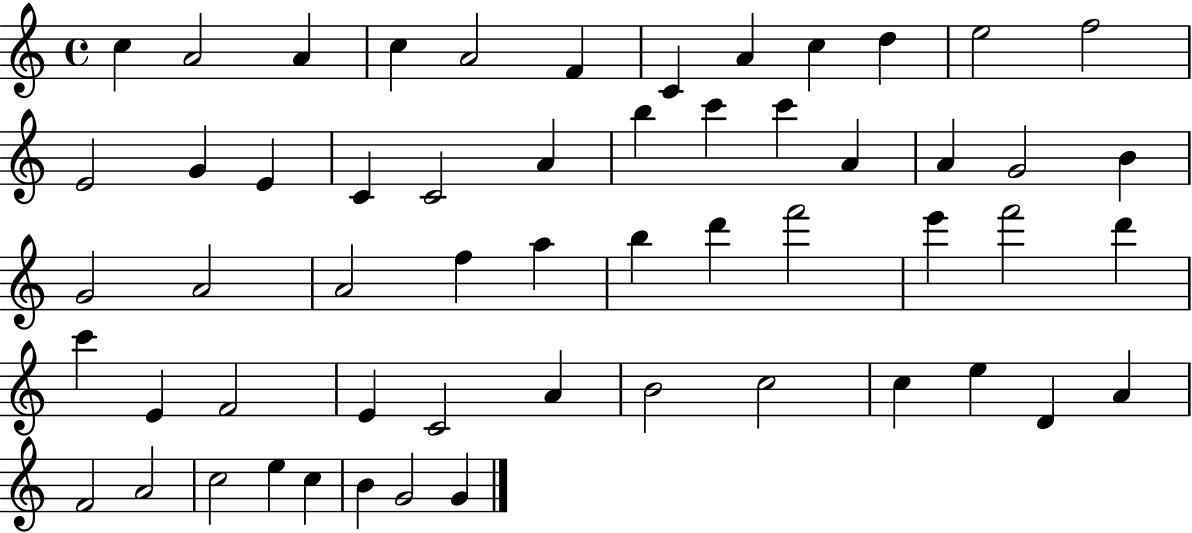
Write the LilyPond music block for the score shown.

{
  \clef treble
  \time 4/4
  \defaultTimeSignature
  \key c \major
  c''4 a'2 a'4 | c''4 a'2 f'4 | c'4 a'4 c''4 d''4 | e''2 f''2 | \break e'2 g'4 e'4 | c'4 c'2 a'4 | b''4 c'''4 c'''4 a'4 | a'4 g'2 b'4 | \break g'2 a'2 | a'2 f''4 a''4 | b''4 d'''4 f'''2 | e'''4 f'''2 d'''4 | \break c'''4 e'4 f'2 | e'4 c'2 a'4 | b'2 c''2 | c''4 e''4 d'4 a'4 | \break f'2 a'2 | c''2 e''4 c''4 | b'4 g'2 g'4 | \bar "|."
}